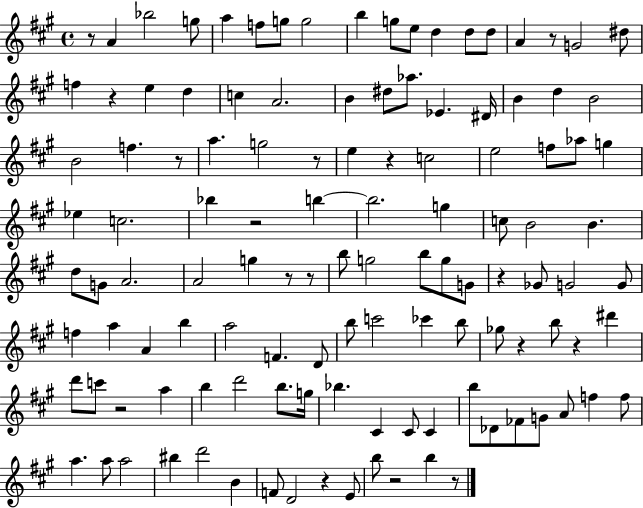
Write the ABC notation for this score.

X:1
T:
M:C
L:1/8
K:A
z A2 _b4 =g | a2 =f =g =g4 | b2 =g e d2 d d | A2 z =G4 ^d |
=f2 z2 e2 d2 | =c2 A6 | B2 ^d _a3/2 _E3 ^D/2 | B2 d2 B4 |
B4 =f3 z | a3 =g4 z | e2 z2 =c4 | e4 =f _a =g2 |
_e2 =c6 | _b2 z4 =b2- | b6 =g2 | =c B4 B3 |
d =G A6 | A4 =g2 z z | b =g4 b =g =G | z2 _G =G4 =G |
=f2 a2 A2 b2 | a4 =F3 D | b =c'4 _c'2 b | _g z2 b z2 ^d'2 |
d' =c' z4 a2 | b2 d'4 b3/2 =g/2 | _b3 C2 C C2 | b _D _F =G A =f2 =f |
a3 a a4 | ^b2 d'4 =B2 | =F D4 z2 E | b z4 b2 z |]